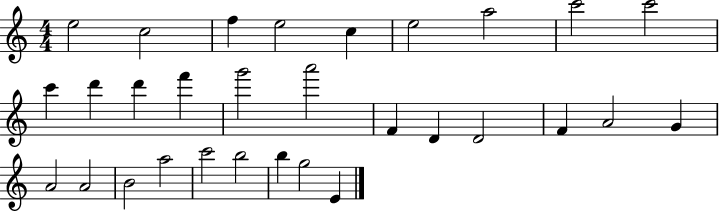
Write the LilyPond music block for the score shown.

{
  \clef treble
  \numericTimeSignature
  \time 4/4
  \key c \major
  e''2 c''2 | f''4 e''2 c''4 | e''2 a''2 | c'''2 c'''2 | \break c'''4 d'''4 d'''4 f'''4 | g'''2 a'''2 | f'4 d'4 d'2 | f'4 a'2 g'4 | \break a'2 a'2 | b'2 a''2 | c'''2 b''2 | b''4 g''2 e'4 | \break \bar "|."
}